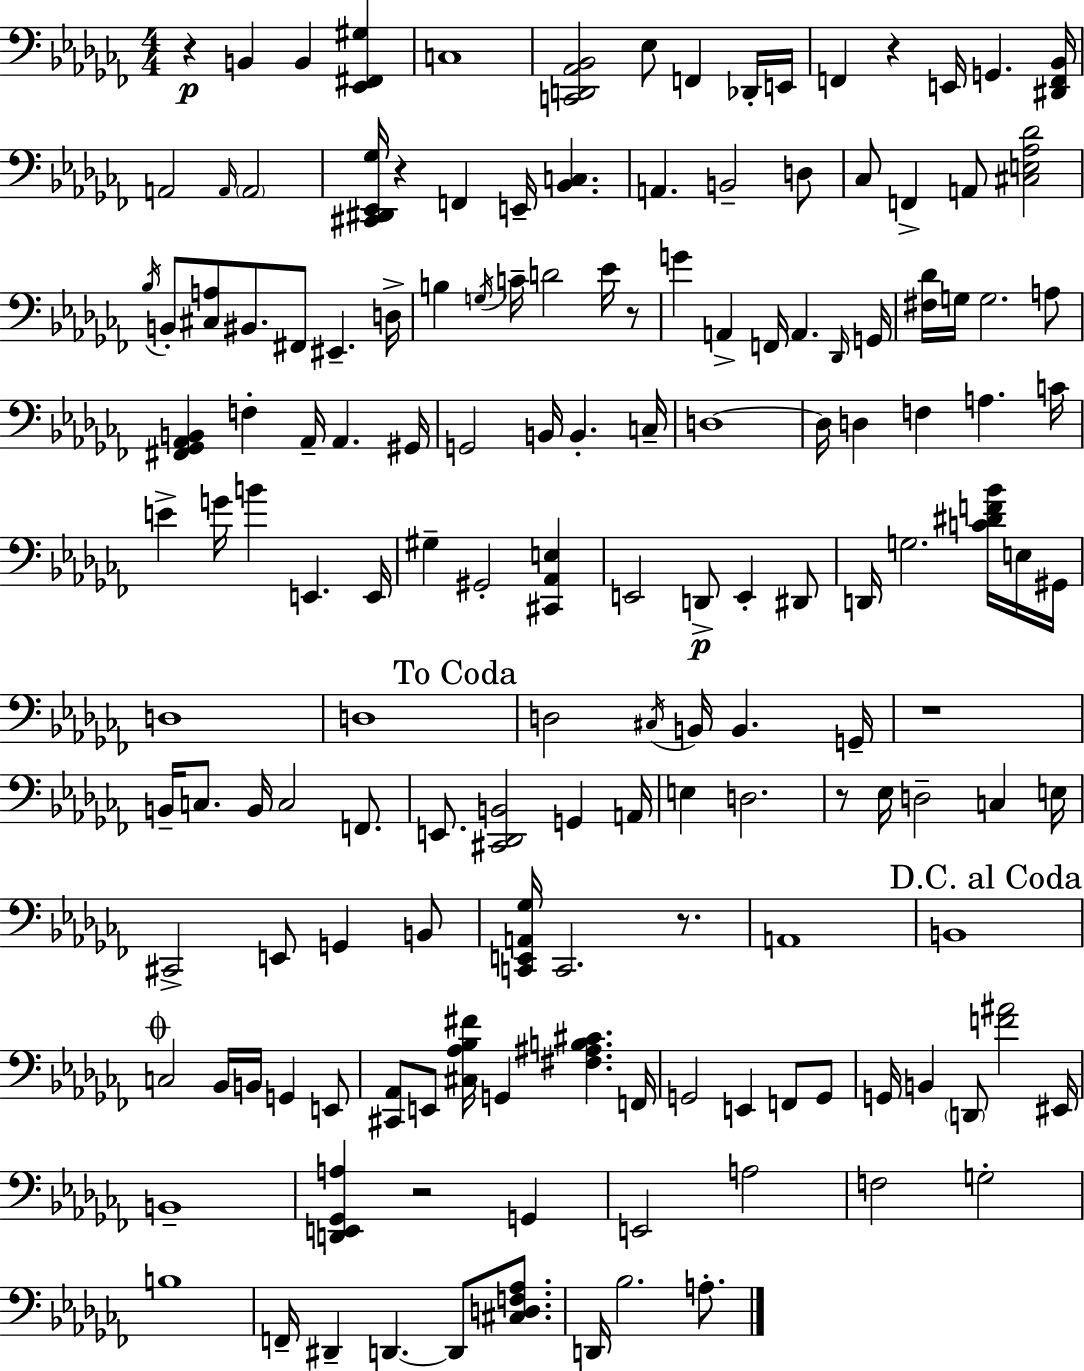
R/q B2/q B2/q [Eb2,F#2,G#3]/q C3/w [C2,D2,Ab2,Bb2]/h Eb3/e F2/q Db2/s E2/s F2/q R/q E2/s G2/q. [D#2,F2,Bb2]/s A2/h {A2/s} A2/h [C#2,D#2,Eb2,Gb3]/s R/q F2/q E2/s [Bb2,C3]/q. A2/q. B2/h D3/e Cb3/e F2/q A2/e [C#3,E3,Ab3,Db4]/h {Bb3/s} B2/e [C#3,A3]/e B#2/e. F#2/e E#2/q. D3/s B3/q {G3/s} C4/s D4/h Eb4/s R/e G4/q A2/q F2/s A2/q. {Db2/s} G2/s [F#3,Db4]/s G3/s G3/h. A3/e [F#2,Gb2,Ab2,B2]/q F3/q Ab2/s Ab2/q. G#2/s G2/h B2/s B2/q. C3/s D3/w D3/s D3/q F3/q A3/q. C4/s E4/q G4/s B4/q E2/q. E2/s G#3/q G#2/h [C#2,Ab2,E3]/q E2/h D2/e E2/q D#2/e D2/s G3/h. [C4,D#4,F4,Bb4]/s E3/s G#2/s D3/w D3/w D3/h {C#3/s} B2/s B2/q. G2/s R/w B2/s C3/e. B2/s C3/h F2/e. E2/e. [C#2,Db2,B2]/h G2/q A2/s E3/q D3/h. R/e Eb3/s D3/h C3/q E3/s C#2/h E2/e G2/q B2/e [C2,E2,A2,Gb3]/s C2/h. R/e. A2/w B2/w C3/h Bb2/s B2/s G2/q E2/e [C#2,Ab2]/e E2/e [C#3,Ab3,Bb3,F#4]/s G2/q [F#3,A#3,B3,C#4]/q. F2/s G2/h E2/q F2/e G2/e G2/s B2/q D2/e [F4,A#4]/h E#2/s B2/w [D2,E2,Gb2,A3]/q R/h G2/q E2/h A3/h F3/h G3/h B3/w F2/s D#2/q D2/q. D2/e [C#3,D3,F3,Ab3]/e. D2/s Bb3/h. A3/e.